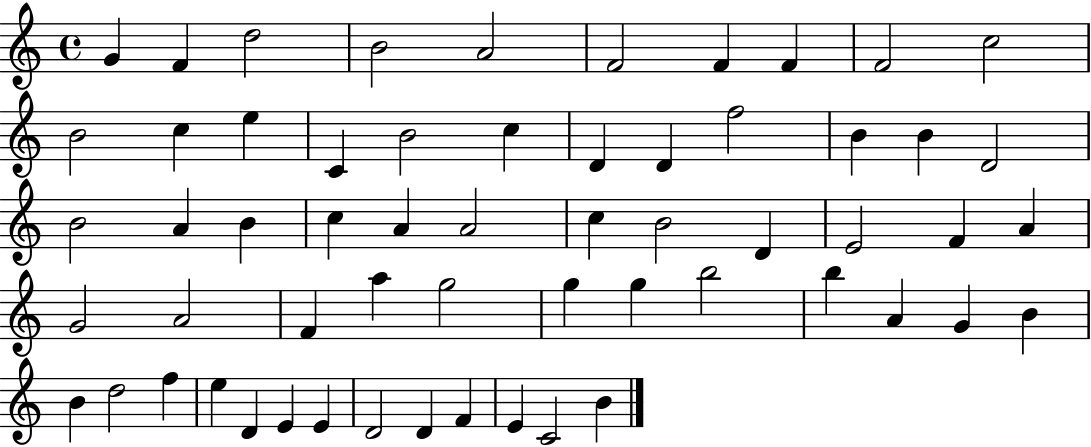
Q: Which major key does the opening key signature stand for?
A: C major